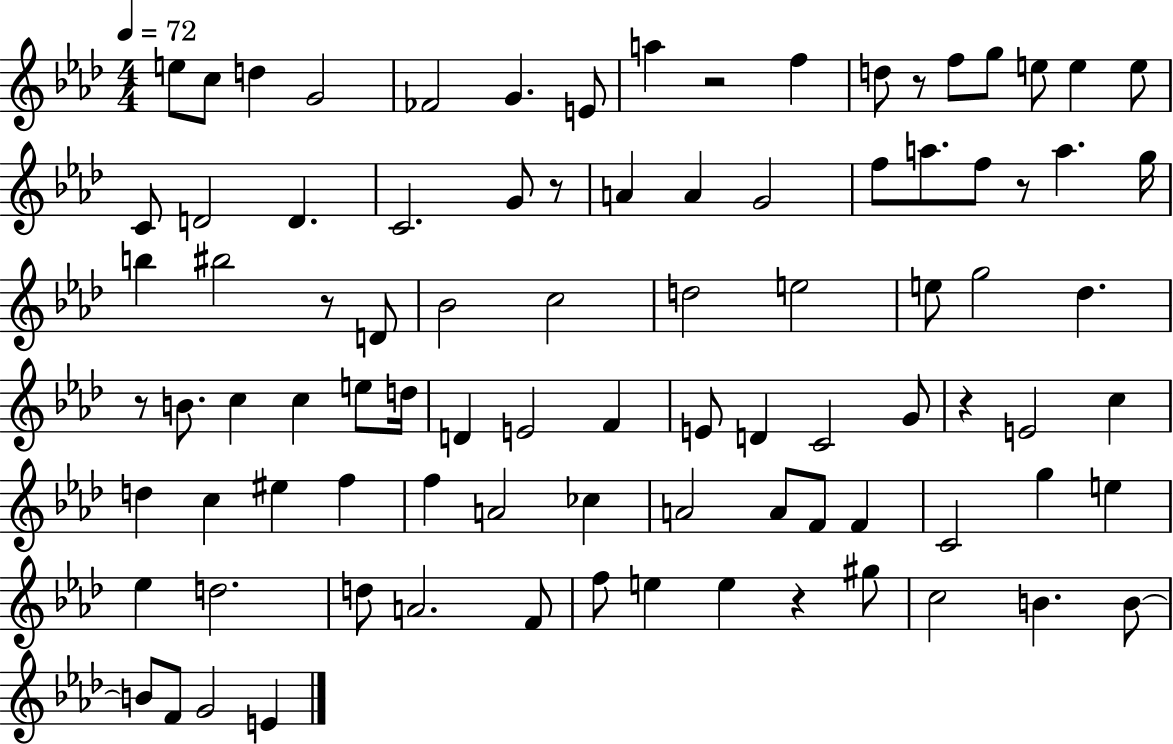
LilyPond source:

{
  \clef treble
  \numericTimeSignature
  \time 4/4
  \key aes \major
  \tempo 4 = 72
  e''8 c''8 d''4 g'2 | fes'2 g'4. e'8 | a''4 r2 f''4 | d''8 r8 f''8 g''8 e''8 e''4 e''8 | \break c'8 d'2 d'4. | c'2. g'8 r8 | a'4 a'4 g'2 | f''8 a''8. f''8 r8 a''4. g''16 | \break b''4 bis''2 r8 d'8 | bes'2 c''2 | d''2 e''2 | e''8 g''2 des''4. | \break r8 b'8. c''4 c''4 e''8 d''16 | d'4 e'2 f'4 | e'8 d'4 c'2 g'8 | r4 e'2 c''4 | \break d''4 c''4 eis''4 f''4 | f''4 a'2 ces''4 | a'2 a'8 f'8 f'4 | c'2 g''4 e''4 | \break ees''4 d''2. | d''8 a'2. f'8 | f''8 e''4 e''4 r4 gis''8 | c''2 b'4. b'8~ | \break b'8 f'8 g'2 e'4 | \bar "|."
}